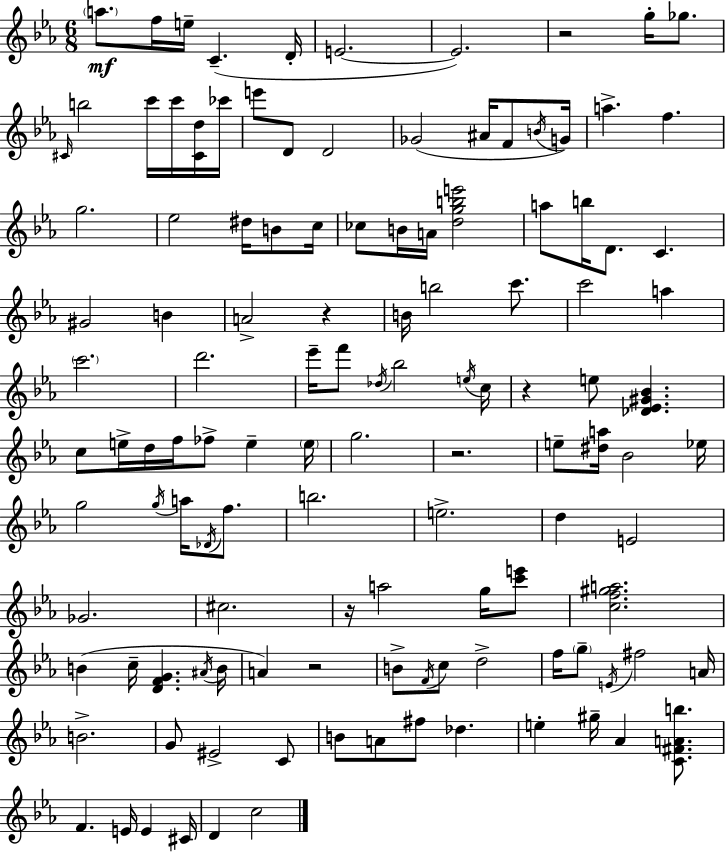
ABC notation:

X:1
T:
M:6/8
L:1/8
K:Cm
!mf!=a3/2 f/2 !tenuto!=e/2 (!tenuto!C3 .D/2 | =E6- | =E6) | z4 .g/2 _g3/2 |
{^C/2} =b4 =c'/2 =c'/2 [^Cd]/2 _c'/2 | =e' D D4 | (_G4 ^A/2 F {/=B/2} =G/2) | !accent!=a3 f3 |
g6 | e4 ^d/2 =B c/2 | _c =B/2 =A/2 [dg=b=e']4 | =a =b/2 D3/2 C3 |
^G4 =B2 | !accent!=A4 z2 | =B/2 =b4 c'3/2 | c'4 =a2 |
c'6 | d'6 | !tenuto!e'/2 f' {/_d/2} b4 {/=e/2} c/2 | z2 =e [_D_E^GB]3 |
c !accent!=e/2 d/2 f/2 !accent!_f !tenuto!=e2 =e/2 | g6 | z6 | !tenuto!=e [^d=a]/2 B4 _e/2 |
g4 {/g/2} =a/2 {/_D/2} f3/2 | =b6 | !accent!=e6 | d2 =E4 |
_G6 | ^c6 | z/2 =a4 g/2 [c'=e'] | [cf^g=a]6 |
(=B2 !tenuto!c/2 [DFG]3 {/^A/2} =B/2 | =A2) z4 | !accent!=B {/F/2} c !accent!d4 | f/2 !tenuto!g {/=E/2} ^f4 =A/2 |
!accent!=B6 | G !accent!^E4 C | =B =A ^f _d3 | .=e2 !tenuto!^g/2 A2 [C^F=A=b]3/2 |
F3 =E/2 =E2 ^C/2 | D2 c4 |]